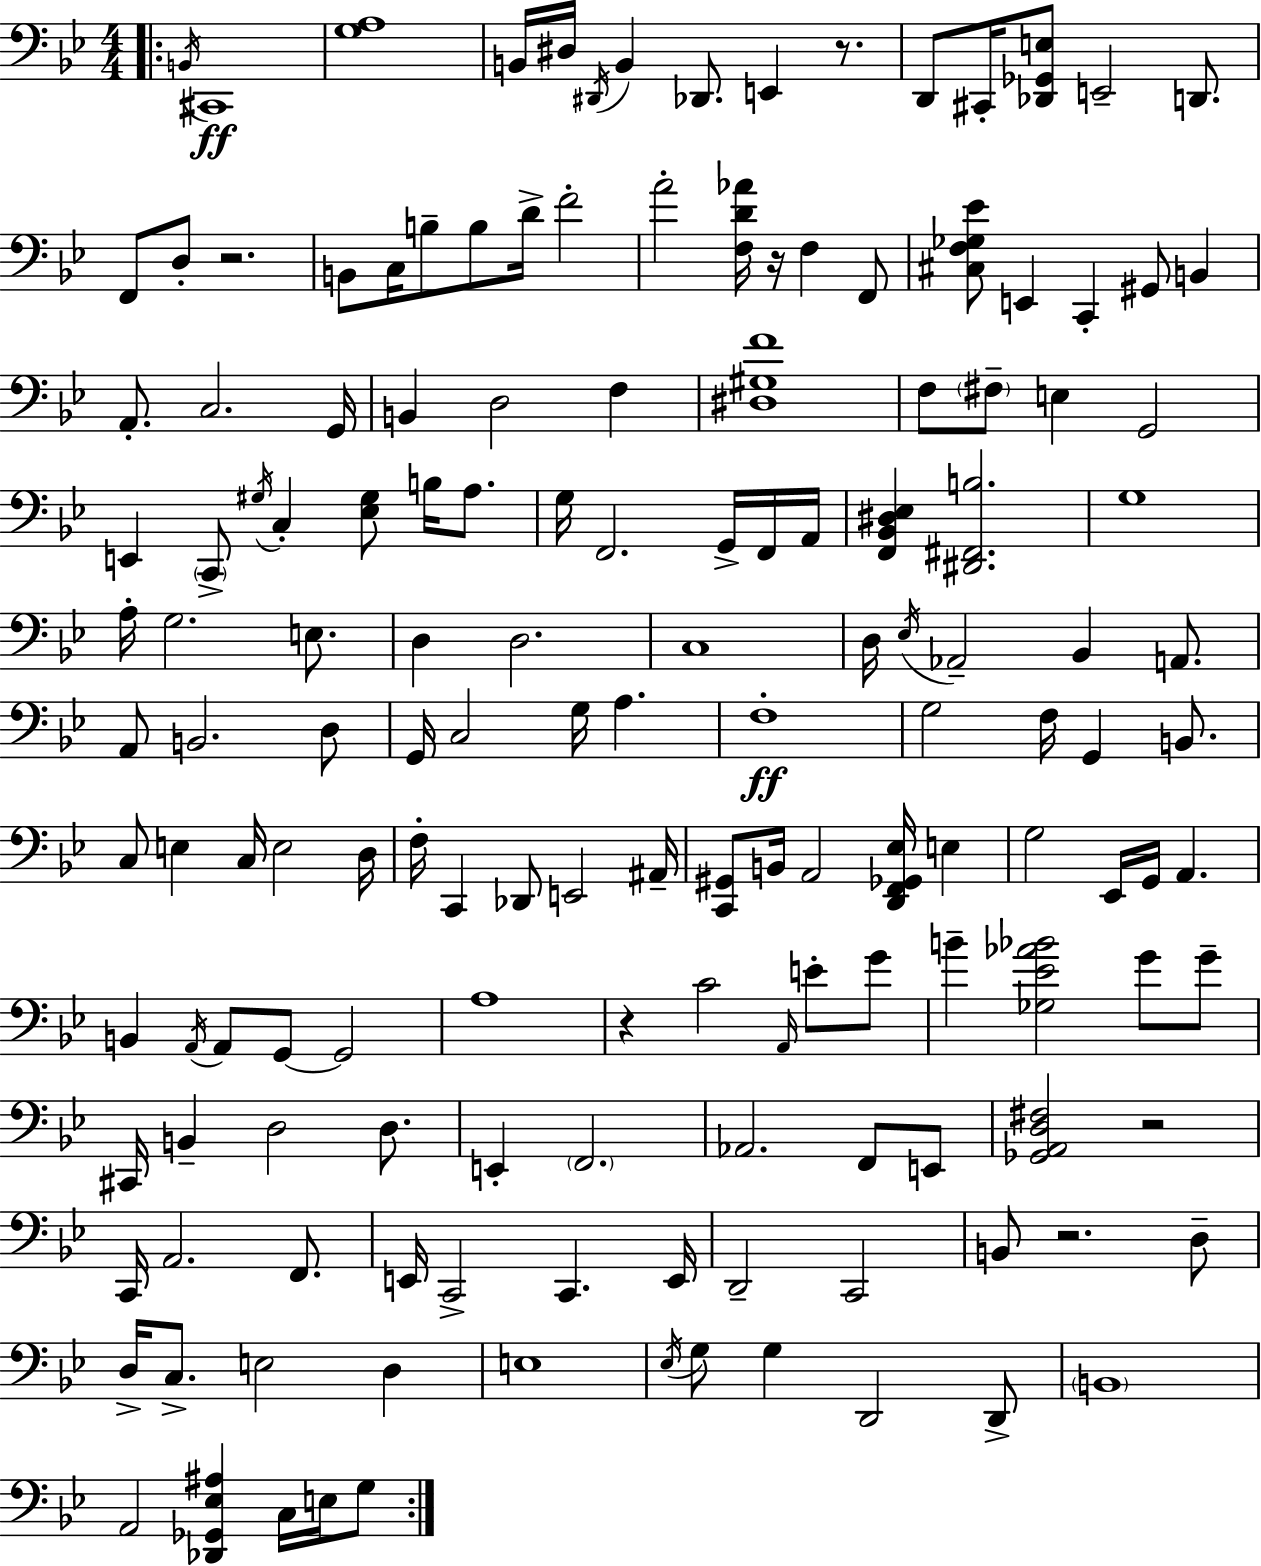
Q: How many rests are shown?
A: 6